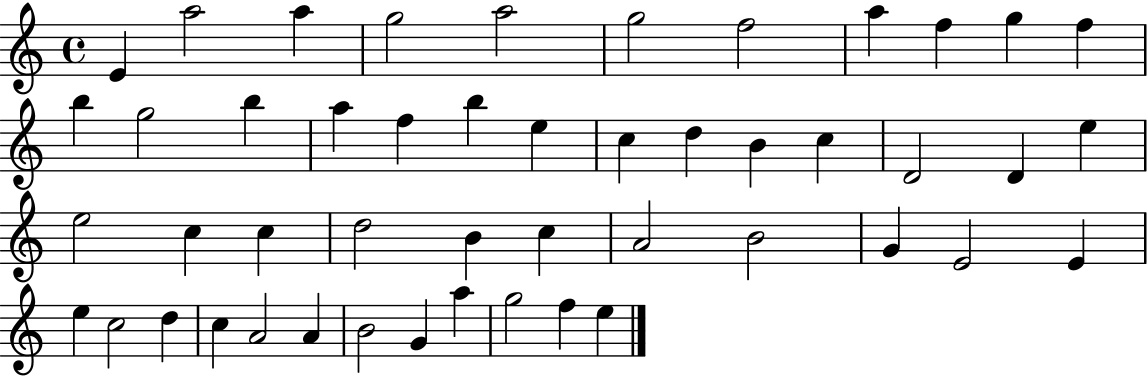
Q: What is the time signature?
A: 4/4